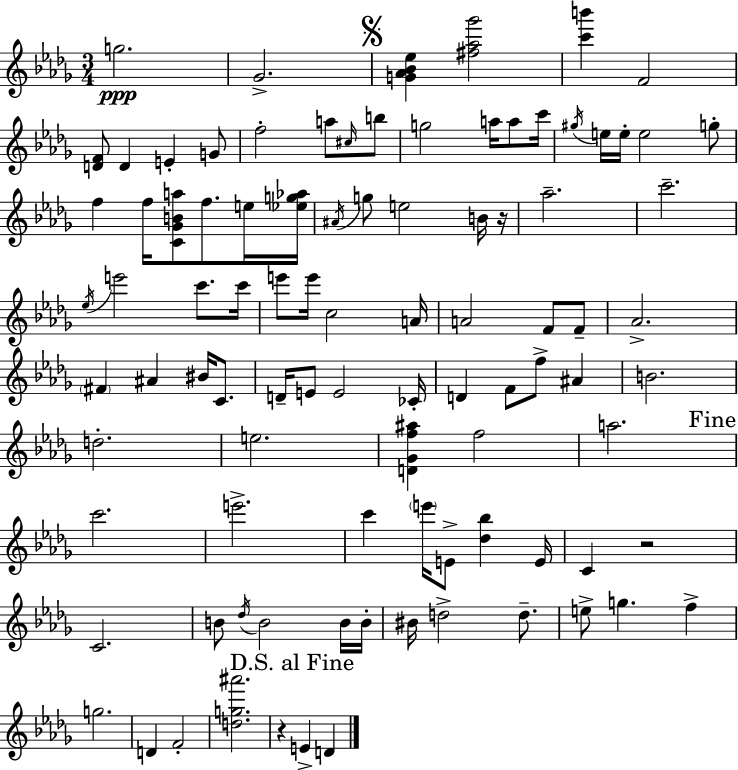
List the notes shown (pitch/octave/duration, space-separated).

G5/h. Gb4/h. [G4,Ab4,Bb4,Eb5]/q [F#5,Ab5,Gb6]/h [C6,B6]/q F4/h [D4,F4]/e D4/q E4/q G4/e F5/h A5/e {C#5/s} B5/e G5/h A5/s A5/e C6/s {G#5/s} E5/s E5/s E5/h G5/e F5/q F5/s [C4,Gb4,B4,A5]/e F5/e. E5/s [Eb5,G5,Ab5]/s {A#4/s} G5/e E5/h B4/s R/s Ab5/h. C6/h. {Eb5/s} E6/h C6/e. C6/s E6/e E6/s C5/h A4/s A4/h F4/e F4/e Ab4/h. F#4/q A#4/q B#4/s C4/e. D4/s E4/e E4/h Cb4/s D4/q F4/e F5/e A#4/q B4/h. D5/h. E5/h. [D4,Gb4,F5,A#5]/q F5/h A5/h. C6/h. E6/h. C6/q E6/s E4/e [Db5,Bb5]/q E4/s C4/q R/h C4/h. B4/e {Db5/s} B4/h B4/s B4/s B#4/s D5/h D5/e. E5/e G5/q. F5/q G5/h. D4/q F4/h [D5,G5,A#6]/h. R/q E4/q D4/q